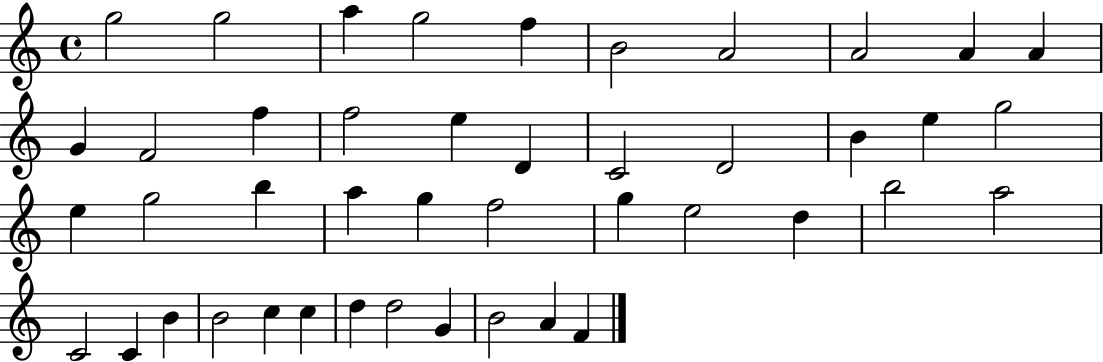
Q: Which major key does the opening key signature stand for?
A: C major